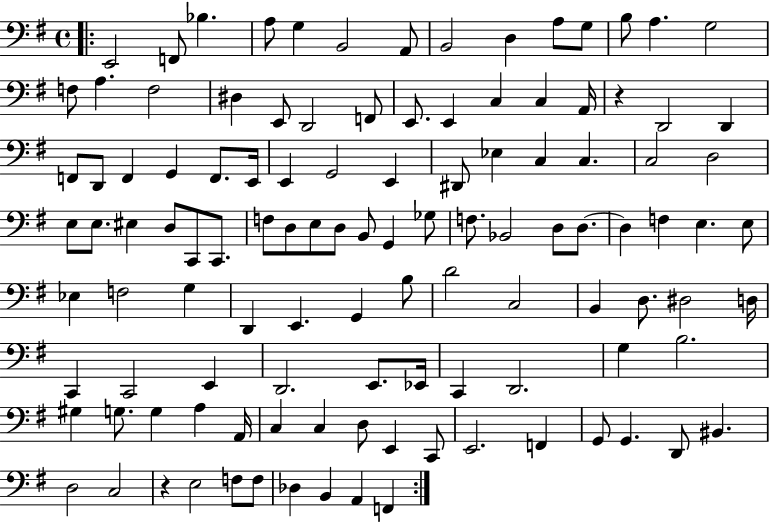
{
  \clef bass
  \time 4/4
  \defaultTimeSignature
  \key g \major
  \repeat volta 2 { \bar ".|:" e,2 f,8 bes4. | a8 g4 b,2 a,8 | b,2 d4 a8 g8 | b8 a4. g2 | \break f8 a4. f2 | dis4 e,8 d,2 f,8 | e,8. e,4 c4 c4 a,16 | r4 d,2 d,4 | \break f,8 d,8 f,4 g,4 f,8. e,16 | e,4 g,2 e,4 | dis,8 ees4 c4 c4. | c2 d2 | \break e8 e8. eis4 d8 c,8 c,8. | f8 d8 e8 d8 b,8 g,4 ges8 | f8. bes,2 d8 d8.~ | d4 f4 e4. e8 | \break ees4 f2 g4 | d,4 e,4. g,4 b8 | d'2 c2 | b,4 d8. dis2 d16 | \break c,4 c,2 e,4 | d,2. e,8. ees,16 | c,4 d,2. | g4 b2. | \break gis4 g8. g4 a4 a,16 | c4 c4 d8 e,4 c,8 | e,2. f,4 | g,8 g,4. d,8 bis,4. | \break d2 c2 | r4 e2 f8 f8 | des4 b,4 a,4 f,4 | }
}